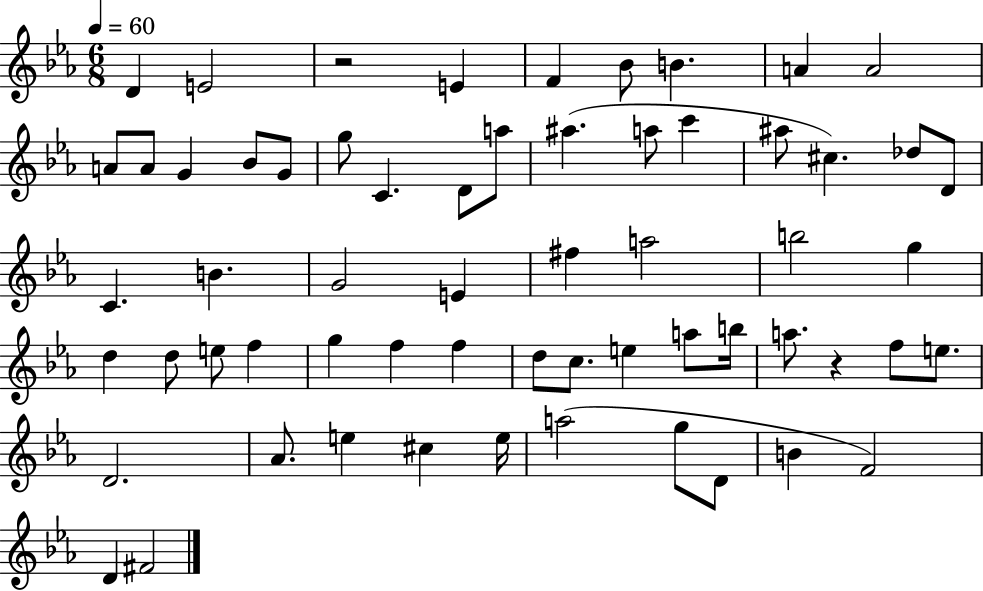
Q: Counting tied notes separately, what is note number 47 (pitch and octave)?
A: E5